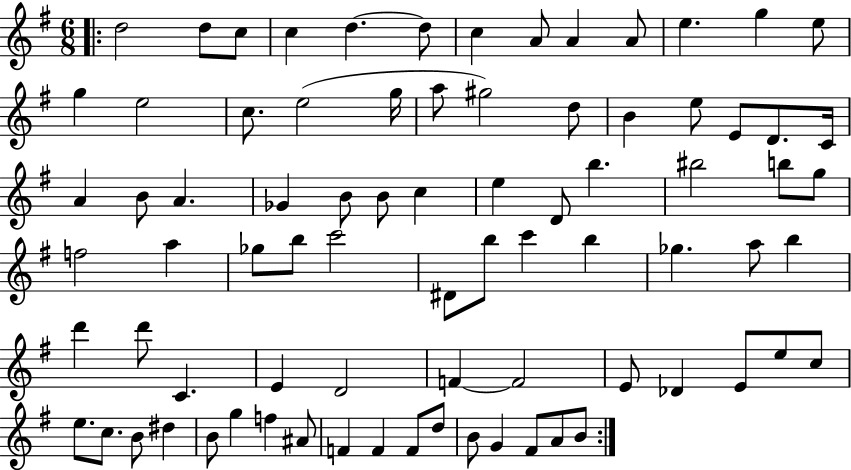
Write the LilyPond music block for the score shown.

{
  \clef treble
  \numericTimeSignature
  \time 6/8
  \key g \major
  \repeat volta 2 { \bar ".|:" d''2 d''8 c''8 | c''4 d''4.~ d''8 | c''4 a'8 a'4 a'8 | e''4. g''4 e''8 | \break g''4 e''2 | c''8. e''2( g''16 | a''8 gis''2) d''8 | b'4 e''8 e'8 d'8. c'16 | \break a'4 b'8 a'4. | ges'4 b'8 b'8 c''4 | e''4 d'8 b''4. | bis''2 b''8 g''8 | \break f''2 a''4 | ges''8 b''8 c'''2 | dis'8 b''8 c'''4 b''4 | ges''4. a''8 b''4 | \break d'''4 d'''8 c'4. | e'4 d'2 | f'4~ f'2 | e'8 des'4 e'8 e''8 c''8 | \break e''8. c''8. b'8 dis''4 | b'8 g''4 f''4 ais'8 | f'4 f'4 f'8 d''8 | b'8 g'4 fis'8 a'8 b'8 | \break }
}